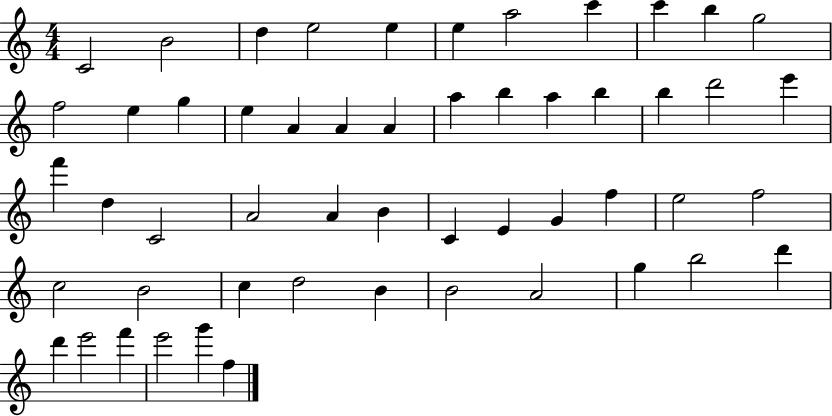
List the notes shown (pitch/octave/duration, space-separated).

C4/h B4/h D5/q E5/h E5/q E5/q A5/h C6/q C6/q B5/q G5/h F5/h E5/q G5/q E5/q A4/q A4/q A4/q A5/q B5/q A5/q B5/q B5/q D6/h E6/q F6/q D5/q C4/h A4/h A4/q B4/q C4/q E4/q G4/q F5/q E5/h F5/h C5/h B4/h C5/q D5/h B4/q B4/h A4/h G5/q B5/h D6/q D6/q E6/h F6/q E6/h G6/q F5/q